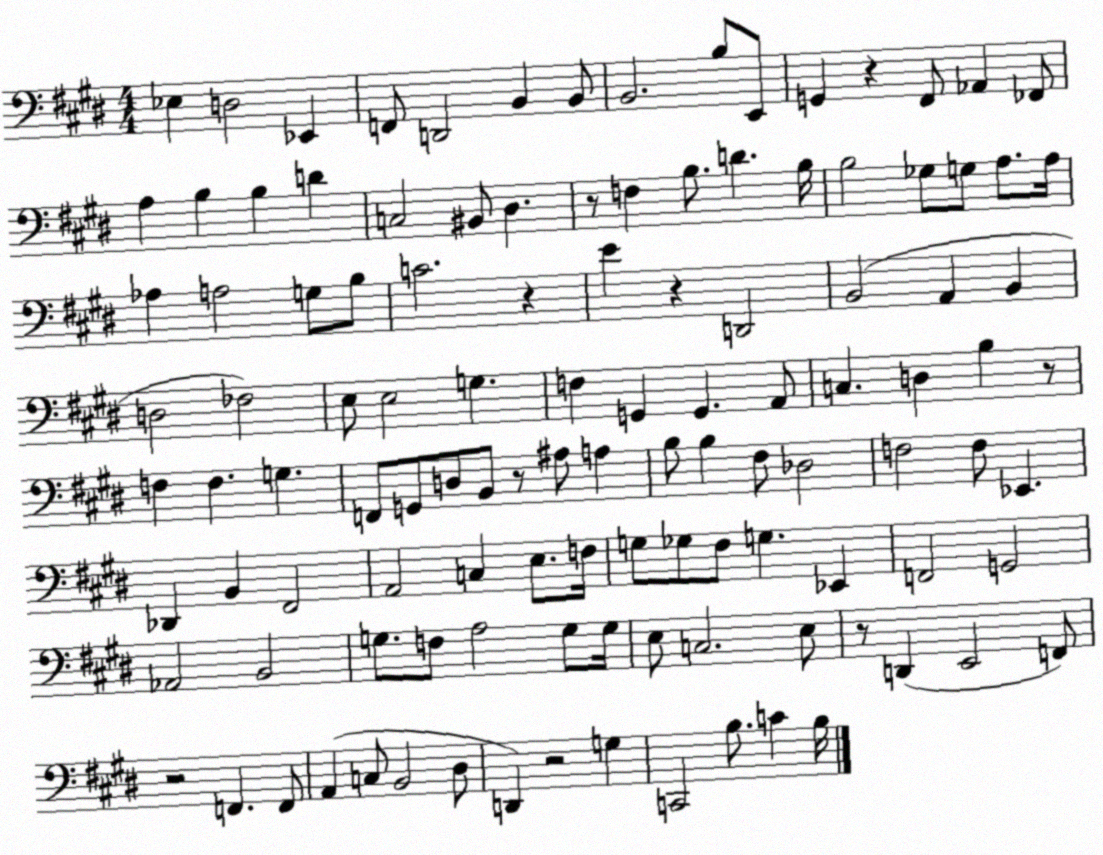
X:1
T:
M:4/4
L:1/8
K:E clef=bass
_E,2 =D,4 _E,,2 | =F,, =D,,4 B,,2 B,, | B,,6 B, E,, | =G,,2 z2 F,, _A,,2 _F,, |
A,2 B,2 B,2 =D2 | =C,4 ^B,, D,3 | z =F,2 B,3/2 =D3 B,/2 | B,4 _G, =G, A,3/2 A,/2 |
_A,2 =A,4 =G, B, | =C6 z2 | E2 z2 =D,,4 | (B,,4 A,,2 B,,2 |
=D,4 _F,4) | E, E,4 =G,3 | =F,2 =G,,2 =G,,3 A,, | =C,3 =D,2 B,2 z |
=F,2 =F,3 =G,3 | =F,, =G,, =D, B,, z ^A, =A,2 | B, B,2 F, _D,4 | =F,4 =F, _E,,3 |
_D,,2 B,,2 F,,4 | A,,4 =C,2 E,3/2 =F,/2 | =G, _G, F, =G,3 _E,,2 | =F,,4 =G,,4 |
_A,,4 B,,4 | =G,3/2 =F, A,4 =G, =G,/2 | E, =C,6 E, | z (=D,,2 E,,4 =F,,) |
z4 =F,,3 =F,, | (A,,2 =C, B,,4 D, | =D,,2) z4 =G,2 | =C,,4 B,3/2 =C2 B,/2 |]